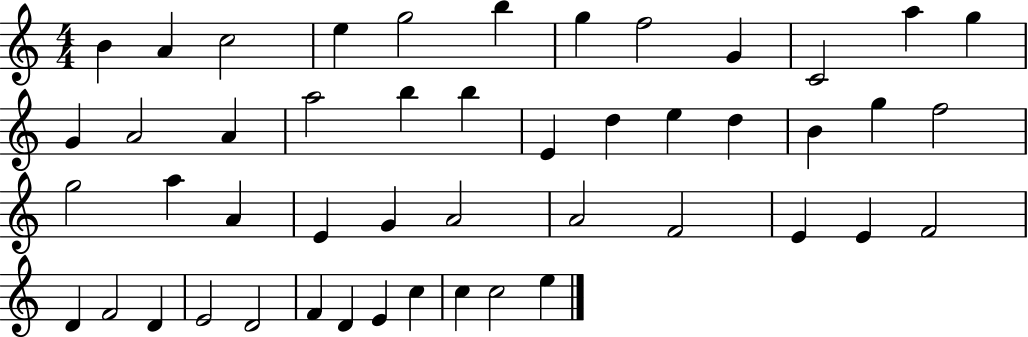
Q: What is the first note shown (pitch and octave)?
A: B4